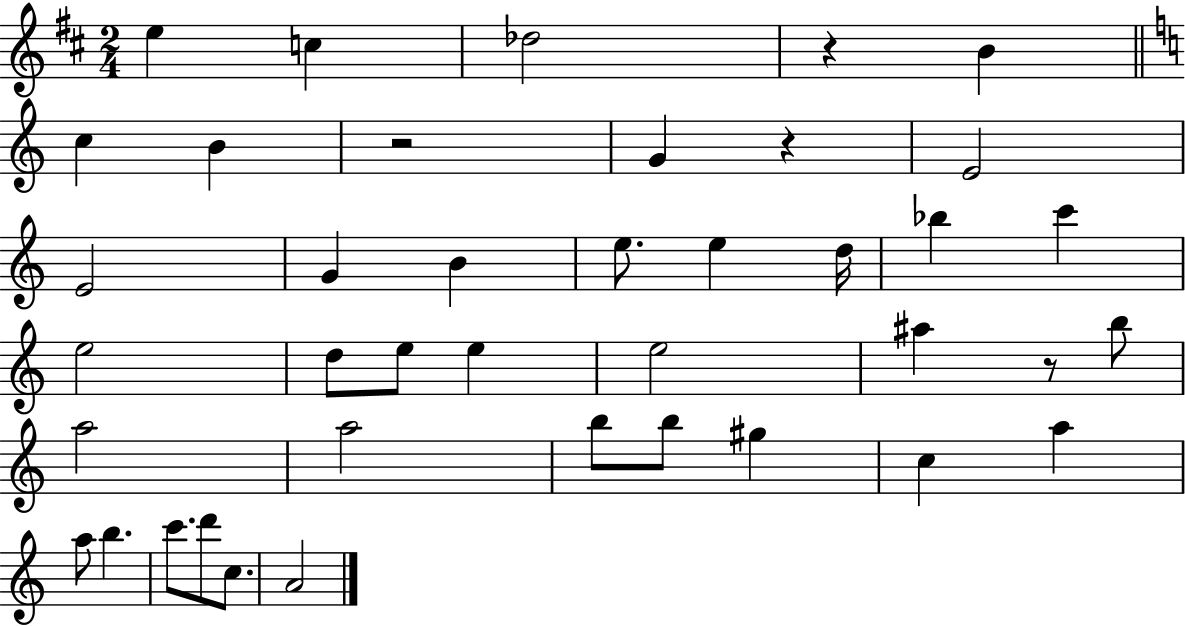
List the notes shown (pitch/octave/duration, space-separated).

E5/q C5/q Db5/h R/q B4/q C5/q B4/q R/h G4/q R/q E4/h E4/h G4/q B4/q E5/e. E5/q D5/s Bb5/q C6/q E5/h D5/e E5/e E5/q E5/h A#5/q R/e B5/e A5/h A5/h B5/e B5/e G#5/q C5/q A5/q A5/e B5/q. C6/e. D6/e C5/e. A4/h